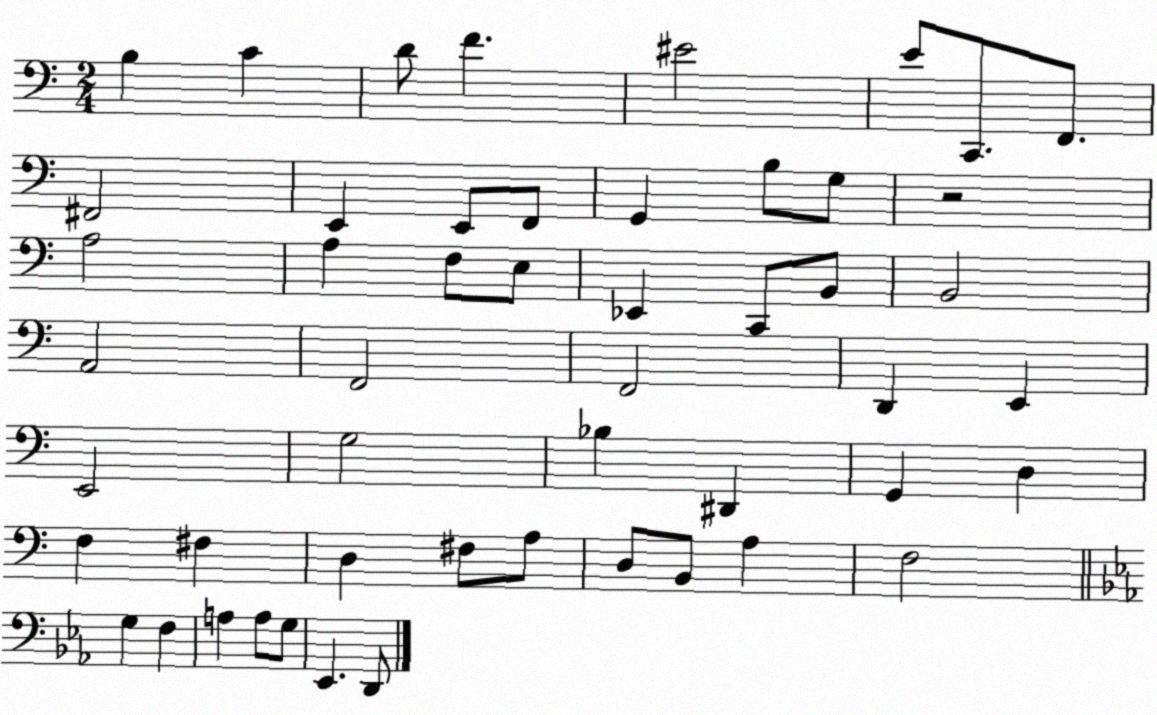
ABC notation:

X:1
T:
M:2/4
L:1/8
K:C clef=bass
B,2 C2 | D F3 | ^E4 | E C,,3/2 F,,3/2 |
^F,,4 | E,,2 E,, F,, | G,,2 B, G, | z4 |
A,4 | A,2 F, E, | _E,,2 C,, B,, | B,,4 |
A,,4 | F,,4 | F,,4 | D,,2 E,,2 |
E,,4 | G,4 | _B,2 ^D,,2 | G,,2 D,2 |
F,2 ^F,2 | D,2 ^F, A, | D, B,, A,2 | F,4 ||
K:Eb clef=bass
G,2 F,2 | =A,2 =A, G, | E,,3 D,, |]